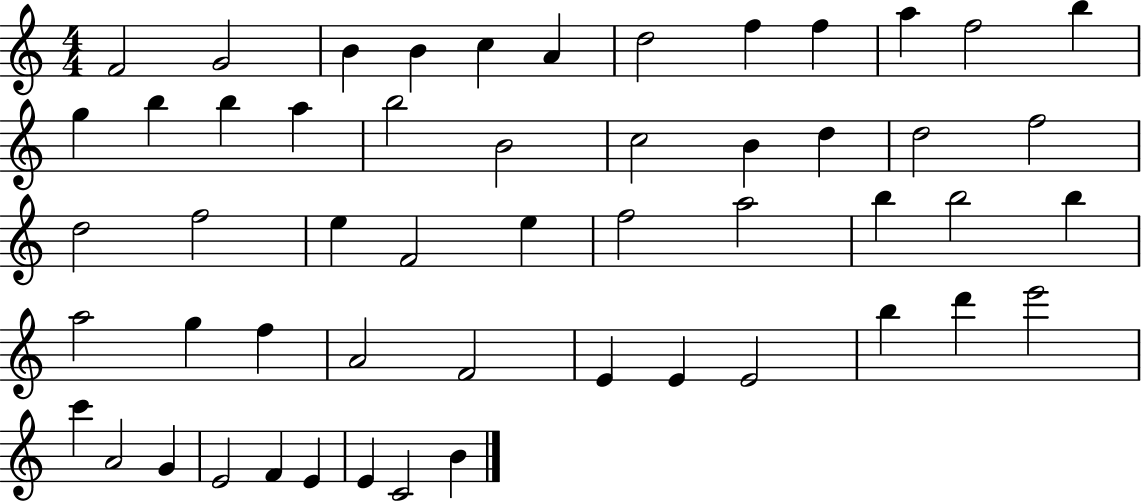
{
  \clef treble
  \numericTimeSignature
  \time 4/4
  \key c \major
  f'2 g'2 | b'4 b'4 c''4 a'4 | d''2 f''4 f''4 | a''4 f''2 b''4 | \break g''4 b''4 b''4 a''4 | b''2 b'2 | c''2 b'4 d''4 | d''2 f''2 | \break d''2 f''2 | e''4 f'2 e''4 | f''2 a''2 | b''4 b''2 b''4 | \break a''2 g''4 f''4 | a'2 f'2 | e'4 e'4 e'2 | b''4 d'''4 e'''2 | \break c'''4 a'2 g'4 | e'2 f'4 e'4 | e'4 c'2 b'4 | \bar "|."
}